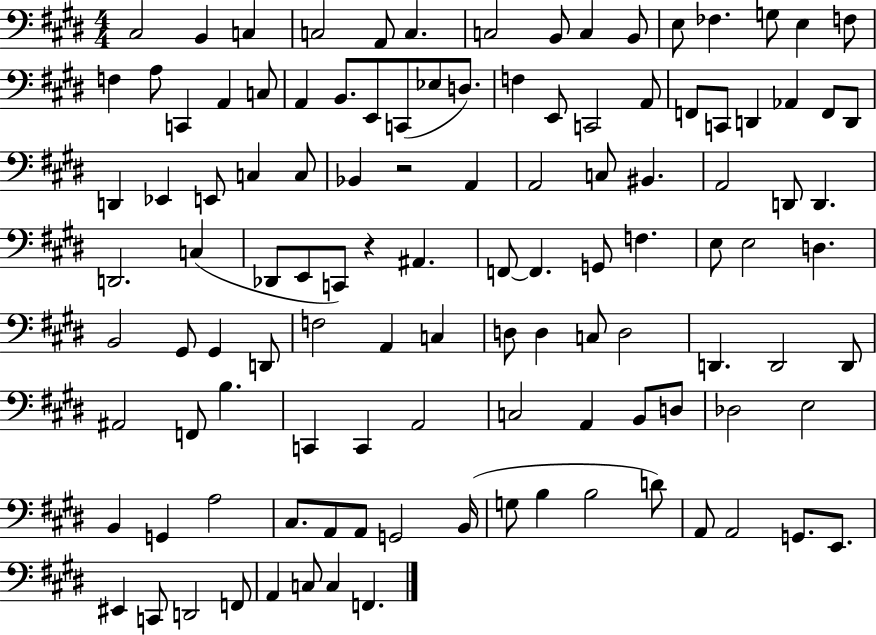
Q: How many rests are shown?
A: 2